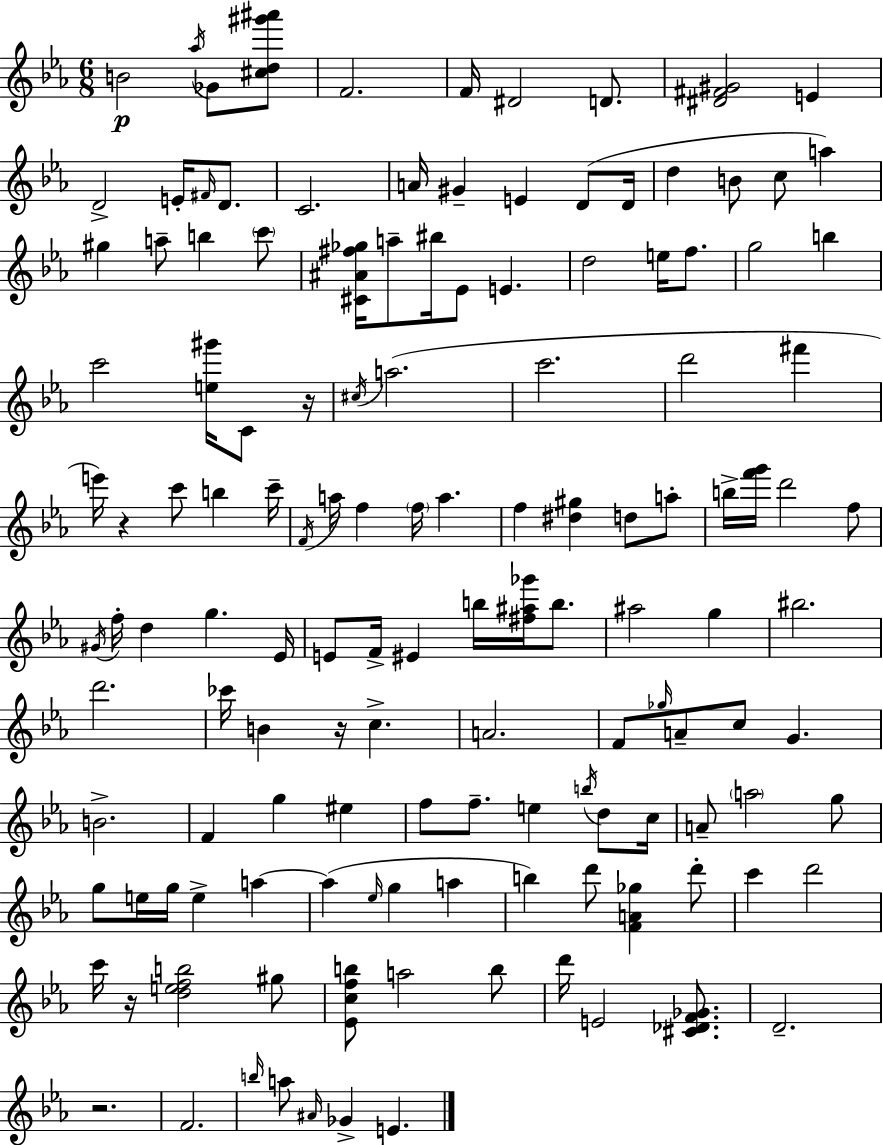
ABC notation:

X:1
T:
M:6/8
L:1/8
K:Eb
!p!=B4 {/a/2} _G [^cd^g'^a'] | F6 | F/2 ^D4 =D3/2 | [^D^F^G]4 =E2 |
!accent!D4 .=E/2 {^F/2} D3/2 | C6 | =A/2 !tenuto!^G2 =E2 (D D/2 | d2 =B c =a2) |
^g2 !tenuto!=a =b2 c' | [^C^A^f_g]/2 !tenuto!=a ^b/2 E =E3 | d4 =e/2 f3/2 | g4 =b2 |
c'4 [=e^g']/2 C z/2 | {/^c/2} (=a6 | c'6 | d'4 ^f'2 |
=e'/2) z2 c' =b2 !tenuto!c'/2 | {/F/2} =a/2 f2 f/2 =a3 | f2 [^d^g]2 =d .=a | !accent!=b/2 [f'g']/2 d'4 f |
{/^G/2} .f/2 d2 =g3 E/2 | =E !accent!F/2 ^E2 =b/2 [^f^a_g']/2 =b3/2 | ^a4 g2 | ^b6 |
d'6 | _c'/2 =B2 z/2 !accent!=c3 | =A6 | F {_g/2} !tenuto!=A c =G3 |
!accent!=B6 | F2 g2 ^e2 | f !tenuto!f3/2 =e2 {/=b/2} d c/2 | !tenuto!=A =a4 g |
g =e/2 g/2 !accent!=e2 =a2- | (=a2 {e/2} g2 =a2 | =b2) d' [F=A_g]2 .d' | c'2 d'4 |
c'/2 z/2 [d=ef=b]4 ^g | [Ecf=b] =a4 =b | d'/2 =E4 [^C_DF_G]3/2 | !tenuto!D6 |
z6 | F6 | {=b/2} =a {^A/2} !accent!_G2 =E3 |]